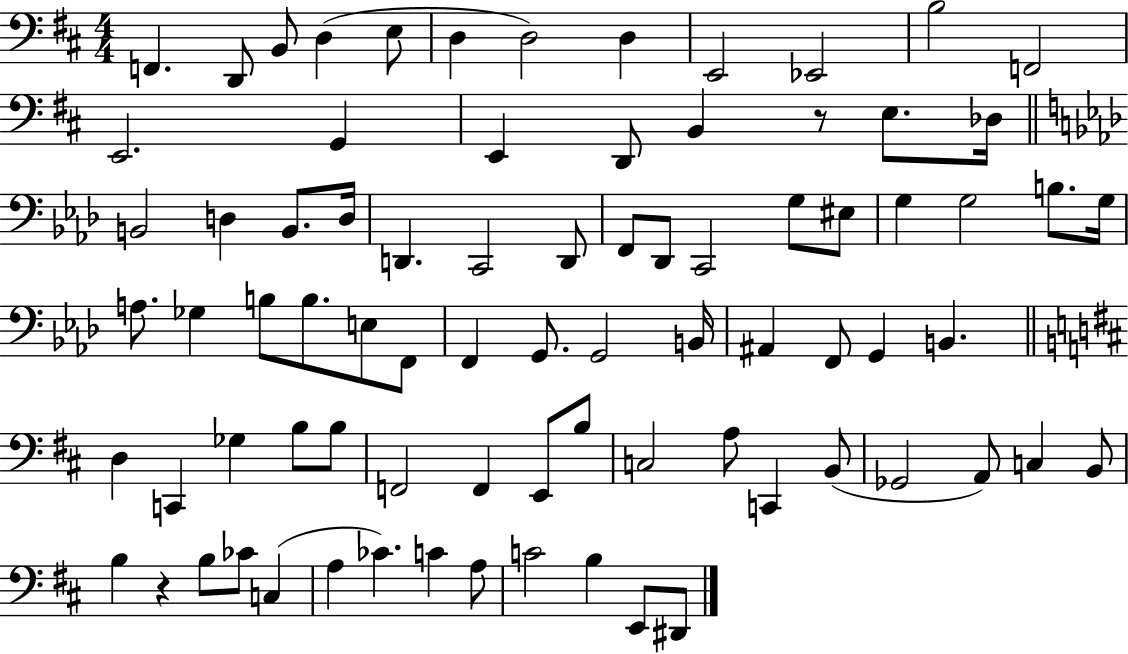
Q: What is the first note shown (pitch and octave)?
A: F2